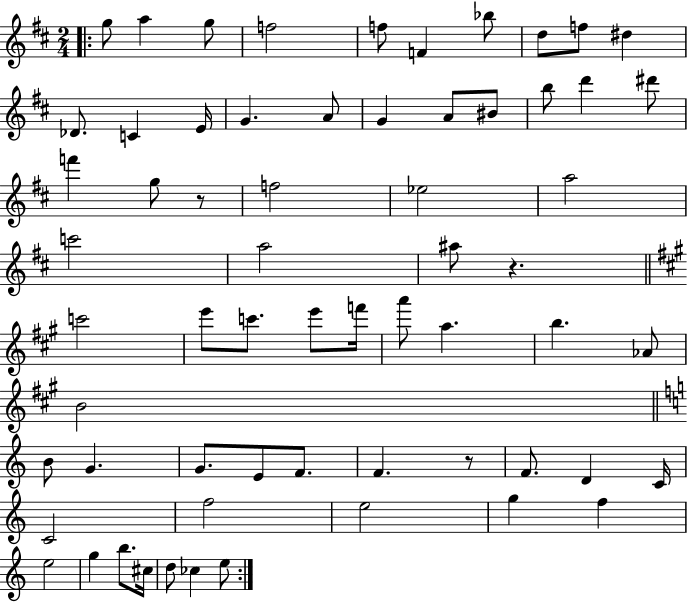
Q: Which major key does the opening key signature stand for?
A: D major